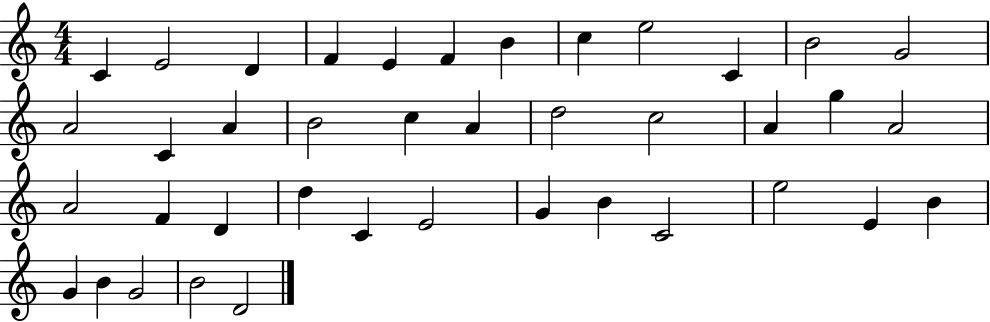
X:1
T:
M:4/4
L:1/8
K:C
C2 E4 D2 | F2 E2 F2 B2 | c2 e4 C2 | B4 G4 |
A4 C2 A2 | B4 c2 A2 | d4 c4 | A2 g2 A4 |
A4 F2 D2 | d2 C2 E4 | G2 B2 C4 | e4 E2 B2 |
G2 B2 G4 | B4 D4 |]